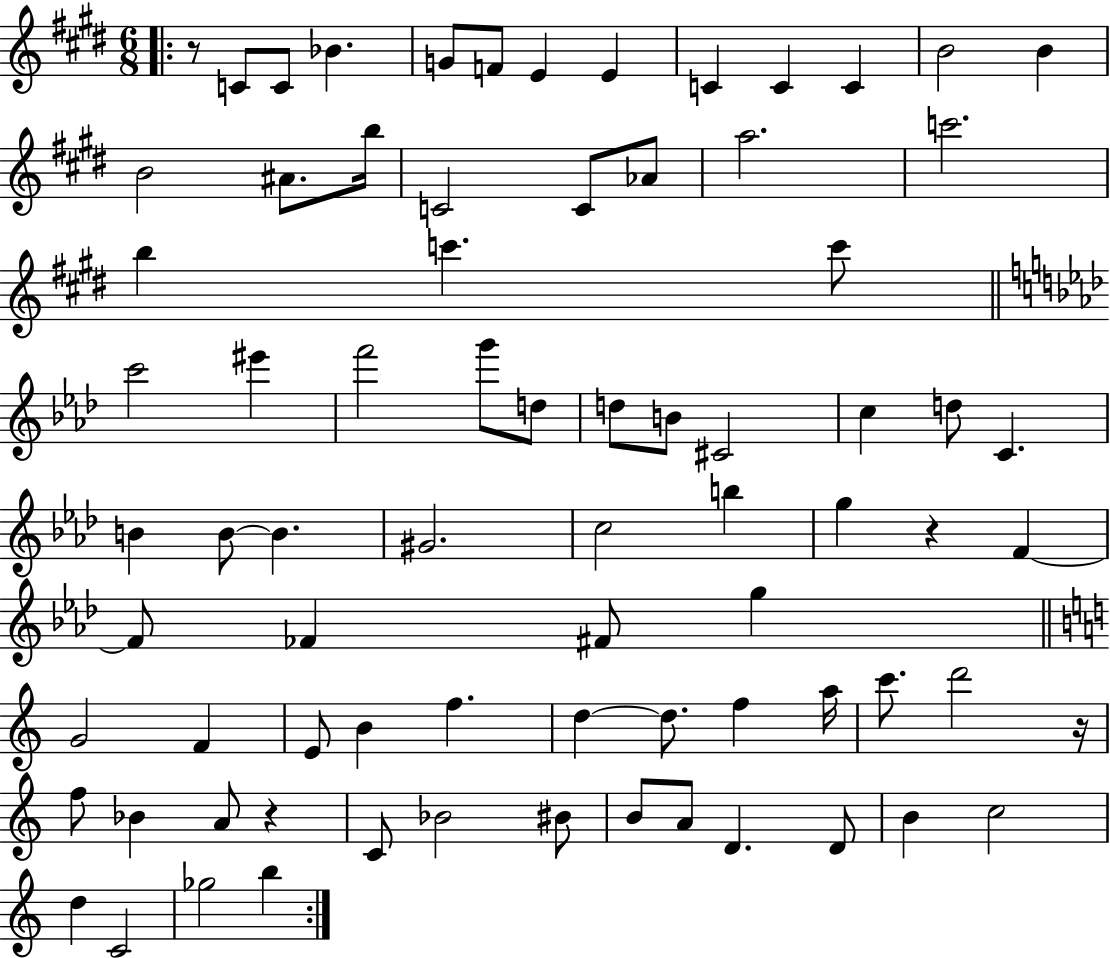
X:1
T:
M:6/8
L:1/8
K:E
|: z =C =C _B3 | =G =F E2 E2 | =C2 =C2 =C2 | B4 B2 |
B4 ^A3/2 b/2 | =C4 =C _A | a6 | =c'6 |
b2 =c'3 =c' ||
K:Ab
c'4 ^e'2 | f'4 g' =d | =d =B ^C4 | c2 =d C3 |
=B2 =B- =B3 | ^G6 | c4 =b2 | g2 z2 F2- |
F _F2 ^F g2 ||
K:C
G4 F2 | E B2 f3 | d2- d3/2 f2 a/2 | c'3/2 d'4 z/2 |
f _B2 A z2 | C _B4 ^B | B A D3 D | B2 c4 |
d2 C4 | _g4 b2 :|